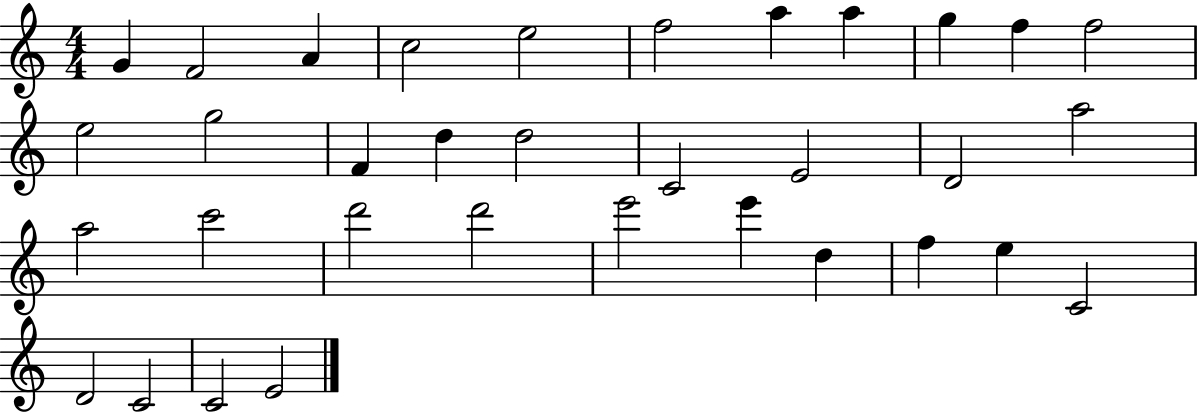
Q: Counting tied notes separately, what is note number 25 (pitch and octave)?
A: E6